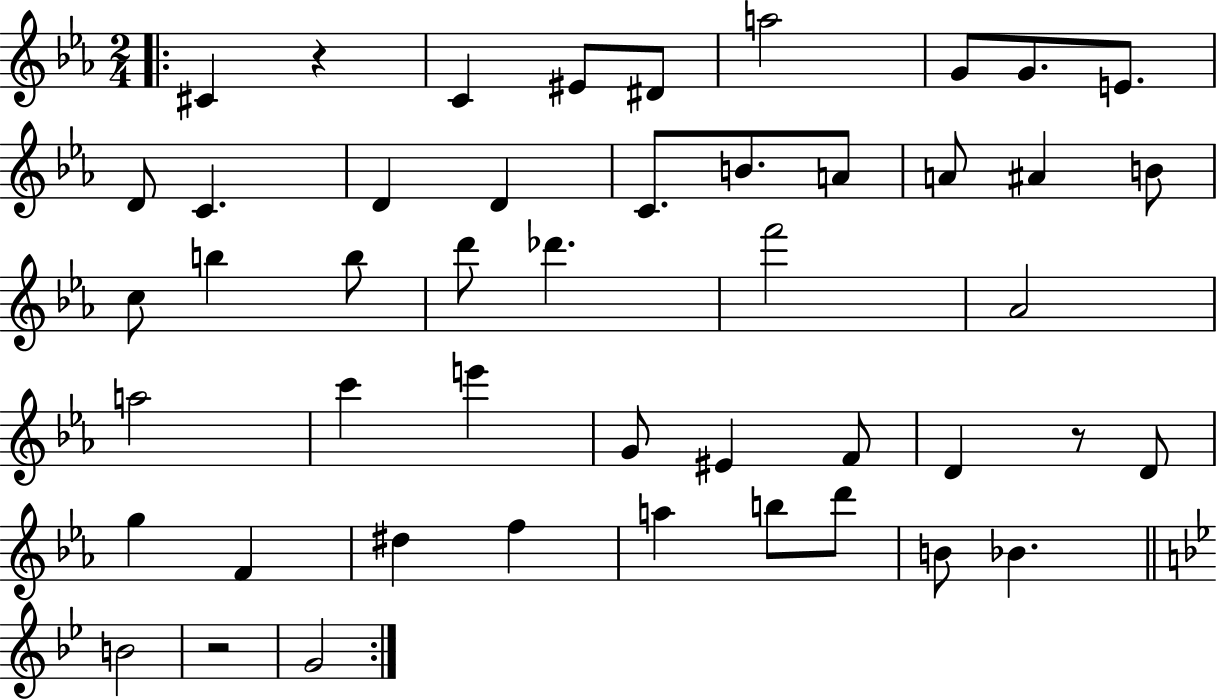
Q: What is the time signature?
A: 2/4